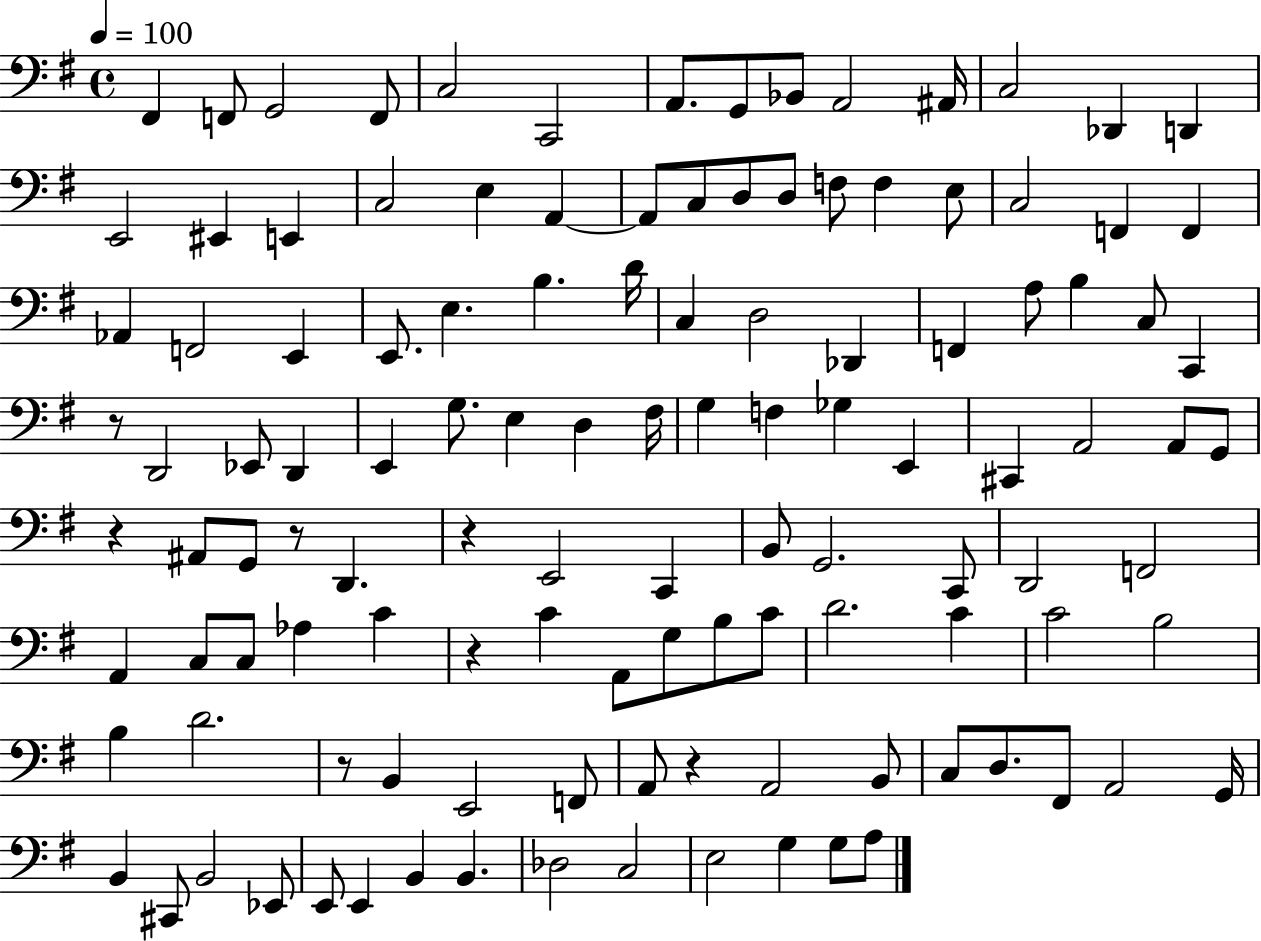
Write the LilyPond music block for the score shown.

{
  \clef bass
  \time 4/4
  \defaultTimeSignature
  \key g \major
  \tempo 4 = 100
  fis,4 f,8 g,2 f,8 | c2 c,2 | a,8. g,8 bes,8 a,2 ais,16 | c2 des,4 d,4 | \break e,2 eis,4 e,4 | c2 e4 a,4~ | a,8 c8 d8 d8 f8 f4 e8 | c2 f,4 f,4 | \break aes,4 f,2 e,4 | e,8. e4. b4. d'16 | c4 d2 des,4 | f,4 a8 b4 c8 c,4 | \break r8 d,2 ees,8 d,4 | e,4 g8. e4 d4 fis16 | g4 f4 ges4 e,4 | cis,4 a,2 a,8 g,8 | \break r4 ais,8 g,8 r8 d,4. | r4 e,2 c,4 | b,8 g,2. c,8 | d,2 f,2 | \break a,4 c8 c8 aes4 c'4 | r4 c'4 a,8 g8 b8 c'8 | d'2. c'4 | c'2 b2 | \break b4 d'2. | r8 b,4 e,2 f,8 | a,8 r4 a,2 b,8 | c8 d8. fis,8 a,2 g,16 | \break b,4 cis,8 b,2 ees,8 | e,8 e,4 b,4 b,4. | des2 c2 | e2 g4 g8 a8 | \break \bar "|."
}